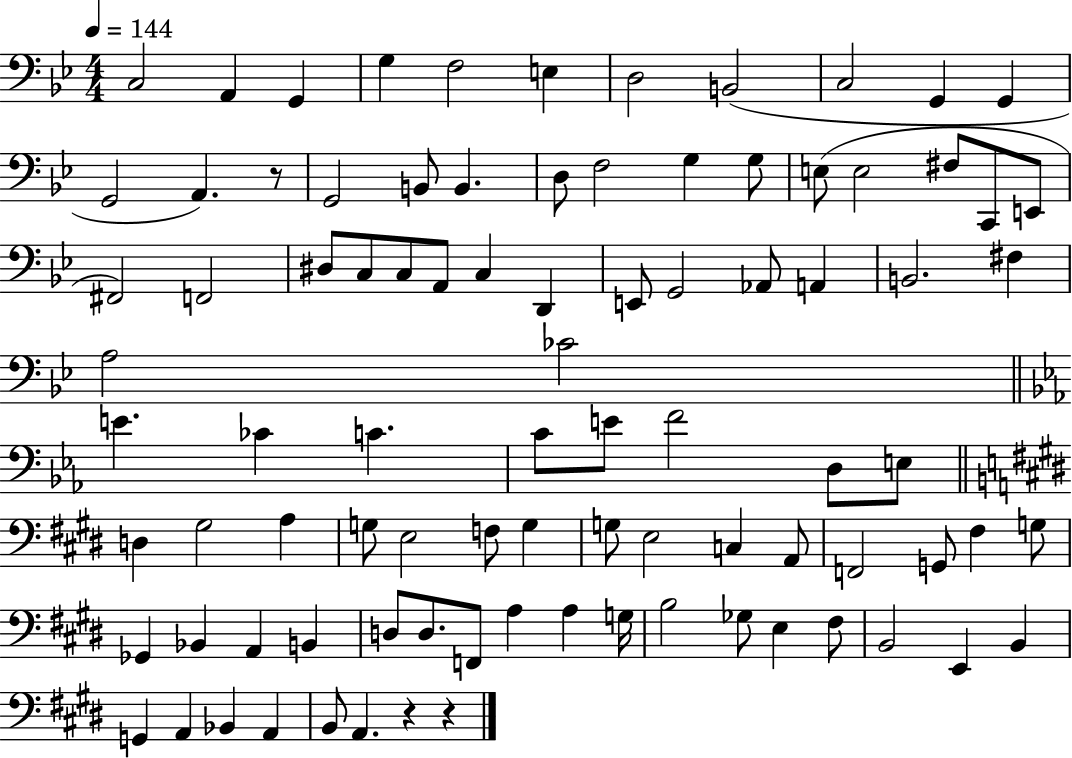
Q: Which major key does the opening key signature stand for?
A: Bb major